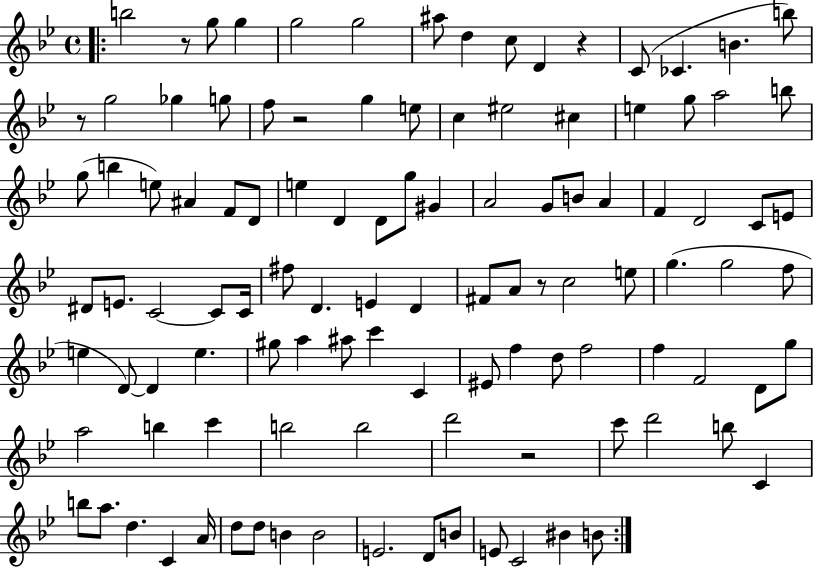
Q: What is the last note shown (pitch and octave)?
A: B4